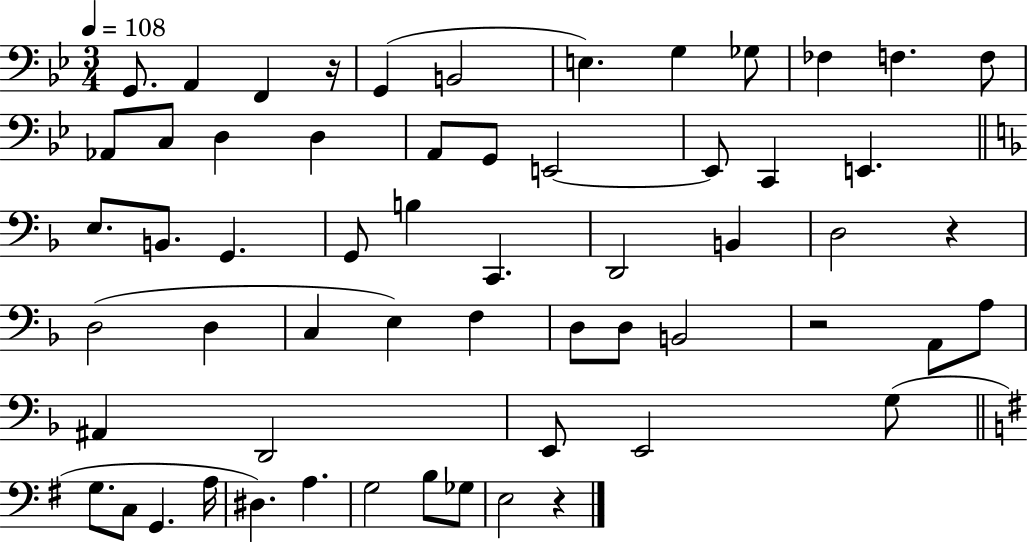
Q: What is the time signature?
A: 3/4